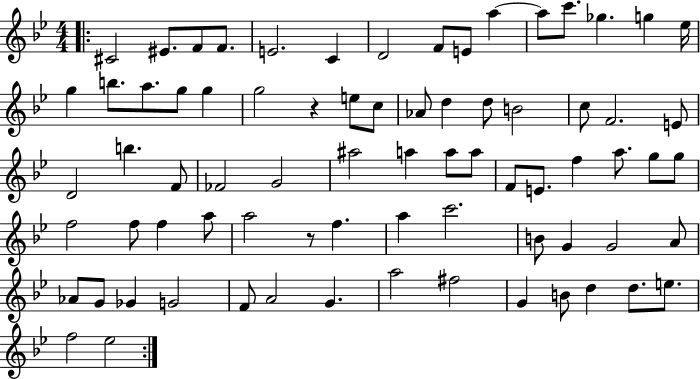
X:1
T:
M:4/4
L:1/8
K:Bb
|: ^C4 ^E3/2 F F3/2 | =E6 C2 | D4 F =E a2- | a c'3/2 _g3 =g2 e/2 |
g2 =b3/2 a3/2 g g2 | g4 z2 =e c | _A d2 d =B4 | c F6 =E |
D4 =b3 F | _F4 G4 | ^a4 =a2 =a =a | F =E3/2 f2 a3/2 g g |
f4 f f2 a | a4 z f3 | a2 c'6 | =B G2 G4 A |
_A G _G2 =G4 | F A4 G3 | a4 ^f4 | G2 =B d2 d3/2 =e3/2 |
f4 e4 :|